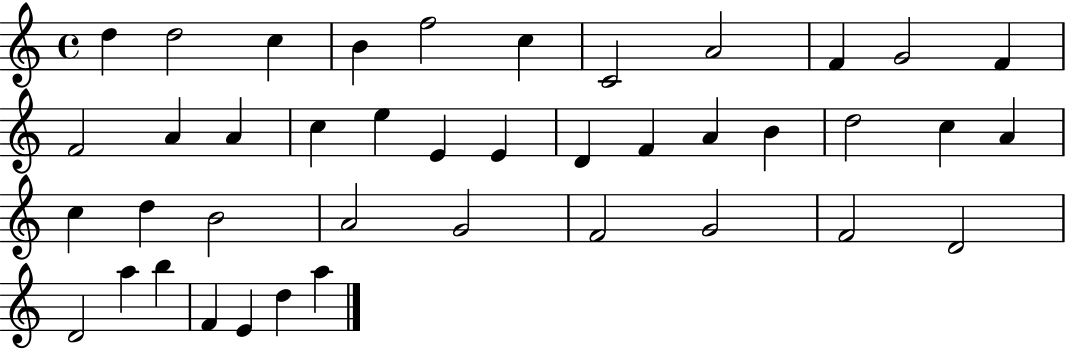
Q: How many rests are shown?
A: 0